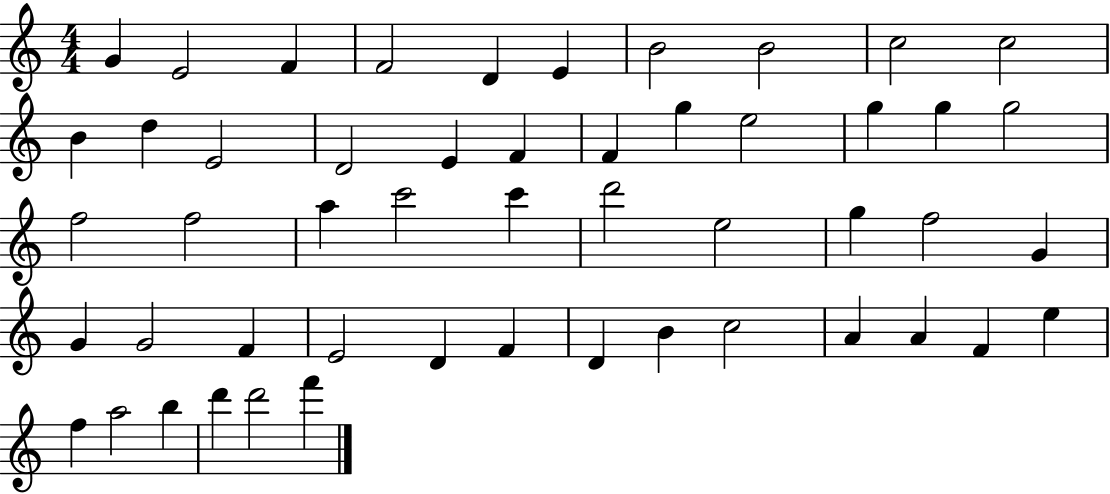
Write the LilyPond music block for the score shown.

{
  \clef treble
  \numericTimeSignature
  \time 4/4
  \key c \major
  g'4 e'2 f'4 | f'2 d'4 e'4 | b'2 b'2 | c''2 c''2 | \break b'4 d''4 e'2 | d'2 e'4 f'4 | f'4 g''4 e''2 | g''4 g''4 g''2 | \break f''2 f''2 | a''4 c'''2 c'''4 | d'''2 e''2 | g''4 f''2 g'4 | \break g'4 g'2 f'4 | e'2 d'4 f'4 | d'4 b'4 c''2 | a'4 a'4 f'4 e''4 | \break f''4 a''2 b''4 | d'''4 d'''2 f'''4 | \bar "|."
}